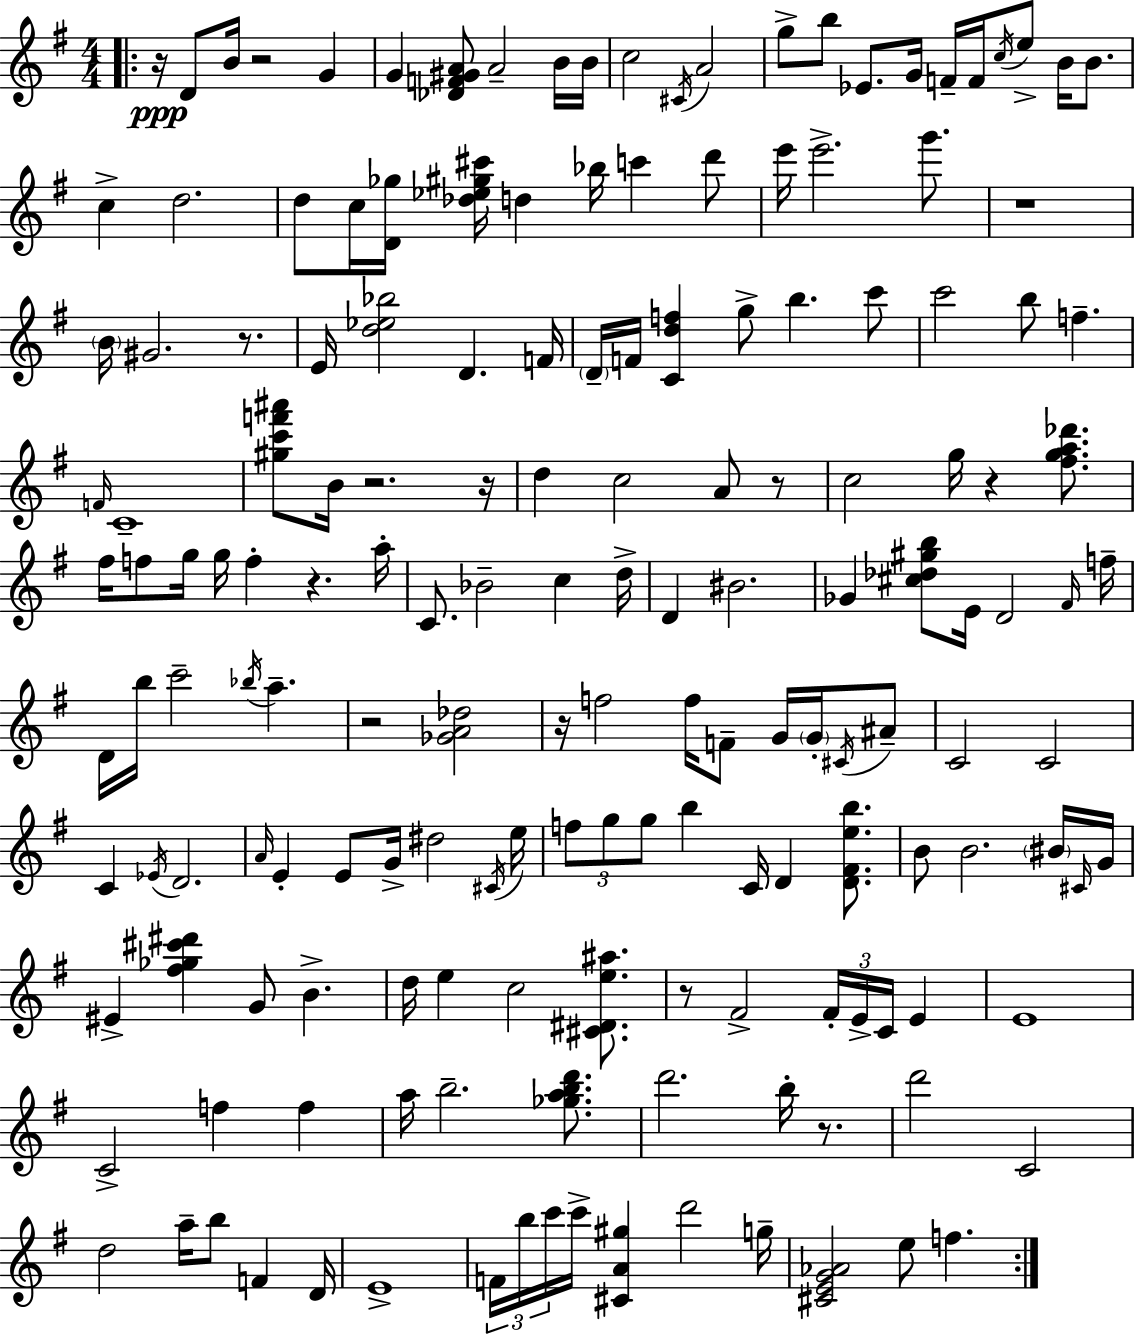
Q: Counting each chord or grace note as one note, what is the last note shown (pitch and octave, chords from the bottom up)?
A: F5